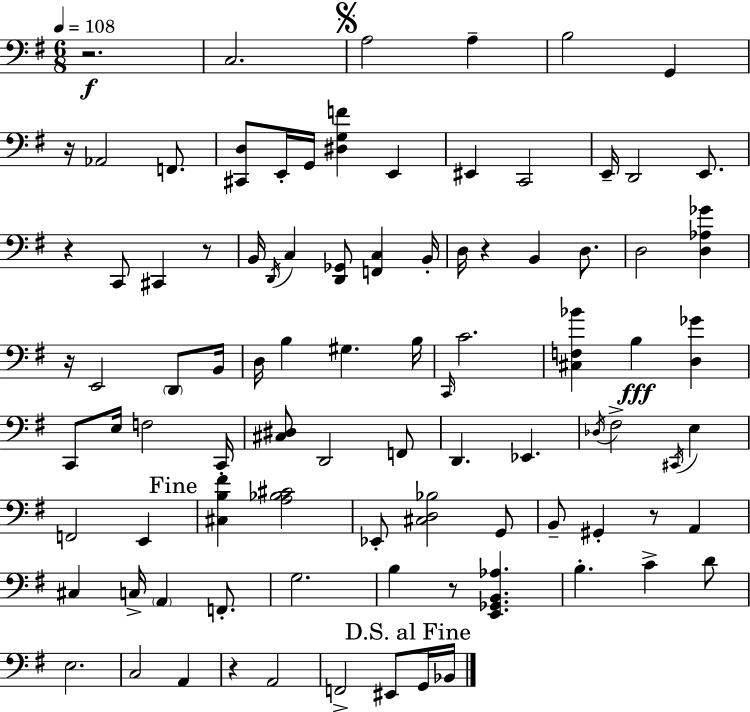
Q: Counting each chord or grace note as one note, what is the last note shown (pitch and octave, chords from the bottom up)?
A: Bb2